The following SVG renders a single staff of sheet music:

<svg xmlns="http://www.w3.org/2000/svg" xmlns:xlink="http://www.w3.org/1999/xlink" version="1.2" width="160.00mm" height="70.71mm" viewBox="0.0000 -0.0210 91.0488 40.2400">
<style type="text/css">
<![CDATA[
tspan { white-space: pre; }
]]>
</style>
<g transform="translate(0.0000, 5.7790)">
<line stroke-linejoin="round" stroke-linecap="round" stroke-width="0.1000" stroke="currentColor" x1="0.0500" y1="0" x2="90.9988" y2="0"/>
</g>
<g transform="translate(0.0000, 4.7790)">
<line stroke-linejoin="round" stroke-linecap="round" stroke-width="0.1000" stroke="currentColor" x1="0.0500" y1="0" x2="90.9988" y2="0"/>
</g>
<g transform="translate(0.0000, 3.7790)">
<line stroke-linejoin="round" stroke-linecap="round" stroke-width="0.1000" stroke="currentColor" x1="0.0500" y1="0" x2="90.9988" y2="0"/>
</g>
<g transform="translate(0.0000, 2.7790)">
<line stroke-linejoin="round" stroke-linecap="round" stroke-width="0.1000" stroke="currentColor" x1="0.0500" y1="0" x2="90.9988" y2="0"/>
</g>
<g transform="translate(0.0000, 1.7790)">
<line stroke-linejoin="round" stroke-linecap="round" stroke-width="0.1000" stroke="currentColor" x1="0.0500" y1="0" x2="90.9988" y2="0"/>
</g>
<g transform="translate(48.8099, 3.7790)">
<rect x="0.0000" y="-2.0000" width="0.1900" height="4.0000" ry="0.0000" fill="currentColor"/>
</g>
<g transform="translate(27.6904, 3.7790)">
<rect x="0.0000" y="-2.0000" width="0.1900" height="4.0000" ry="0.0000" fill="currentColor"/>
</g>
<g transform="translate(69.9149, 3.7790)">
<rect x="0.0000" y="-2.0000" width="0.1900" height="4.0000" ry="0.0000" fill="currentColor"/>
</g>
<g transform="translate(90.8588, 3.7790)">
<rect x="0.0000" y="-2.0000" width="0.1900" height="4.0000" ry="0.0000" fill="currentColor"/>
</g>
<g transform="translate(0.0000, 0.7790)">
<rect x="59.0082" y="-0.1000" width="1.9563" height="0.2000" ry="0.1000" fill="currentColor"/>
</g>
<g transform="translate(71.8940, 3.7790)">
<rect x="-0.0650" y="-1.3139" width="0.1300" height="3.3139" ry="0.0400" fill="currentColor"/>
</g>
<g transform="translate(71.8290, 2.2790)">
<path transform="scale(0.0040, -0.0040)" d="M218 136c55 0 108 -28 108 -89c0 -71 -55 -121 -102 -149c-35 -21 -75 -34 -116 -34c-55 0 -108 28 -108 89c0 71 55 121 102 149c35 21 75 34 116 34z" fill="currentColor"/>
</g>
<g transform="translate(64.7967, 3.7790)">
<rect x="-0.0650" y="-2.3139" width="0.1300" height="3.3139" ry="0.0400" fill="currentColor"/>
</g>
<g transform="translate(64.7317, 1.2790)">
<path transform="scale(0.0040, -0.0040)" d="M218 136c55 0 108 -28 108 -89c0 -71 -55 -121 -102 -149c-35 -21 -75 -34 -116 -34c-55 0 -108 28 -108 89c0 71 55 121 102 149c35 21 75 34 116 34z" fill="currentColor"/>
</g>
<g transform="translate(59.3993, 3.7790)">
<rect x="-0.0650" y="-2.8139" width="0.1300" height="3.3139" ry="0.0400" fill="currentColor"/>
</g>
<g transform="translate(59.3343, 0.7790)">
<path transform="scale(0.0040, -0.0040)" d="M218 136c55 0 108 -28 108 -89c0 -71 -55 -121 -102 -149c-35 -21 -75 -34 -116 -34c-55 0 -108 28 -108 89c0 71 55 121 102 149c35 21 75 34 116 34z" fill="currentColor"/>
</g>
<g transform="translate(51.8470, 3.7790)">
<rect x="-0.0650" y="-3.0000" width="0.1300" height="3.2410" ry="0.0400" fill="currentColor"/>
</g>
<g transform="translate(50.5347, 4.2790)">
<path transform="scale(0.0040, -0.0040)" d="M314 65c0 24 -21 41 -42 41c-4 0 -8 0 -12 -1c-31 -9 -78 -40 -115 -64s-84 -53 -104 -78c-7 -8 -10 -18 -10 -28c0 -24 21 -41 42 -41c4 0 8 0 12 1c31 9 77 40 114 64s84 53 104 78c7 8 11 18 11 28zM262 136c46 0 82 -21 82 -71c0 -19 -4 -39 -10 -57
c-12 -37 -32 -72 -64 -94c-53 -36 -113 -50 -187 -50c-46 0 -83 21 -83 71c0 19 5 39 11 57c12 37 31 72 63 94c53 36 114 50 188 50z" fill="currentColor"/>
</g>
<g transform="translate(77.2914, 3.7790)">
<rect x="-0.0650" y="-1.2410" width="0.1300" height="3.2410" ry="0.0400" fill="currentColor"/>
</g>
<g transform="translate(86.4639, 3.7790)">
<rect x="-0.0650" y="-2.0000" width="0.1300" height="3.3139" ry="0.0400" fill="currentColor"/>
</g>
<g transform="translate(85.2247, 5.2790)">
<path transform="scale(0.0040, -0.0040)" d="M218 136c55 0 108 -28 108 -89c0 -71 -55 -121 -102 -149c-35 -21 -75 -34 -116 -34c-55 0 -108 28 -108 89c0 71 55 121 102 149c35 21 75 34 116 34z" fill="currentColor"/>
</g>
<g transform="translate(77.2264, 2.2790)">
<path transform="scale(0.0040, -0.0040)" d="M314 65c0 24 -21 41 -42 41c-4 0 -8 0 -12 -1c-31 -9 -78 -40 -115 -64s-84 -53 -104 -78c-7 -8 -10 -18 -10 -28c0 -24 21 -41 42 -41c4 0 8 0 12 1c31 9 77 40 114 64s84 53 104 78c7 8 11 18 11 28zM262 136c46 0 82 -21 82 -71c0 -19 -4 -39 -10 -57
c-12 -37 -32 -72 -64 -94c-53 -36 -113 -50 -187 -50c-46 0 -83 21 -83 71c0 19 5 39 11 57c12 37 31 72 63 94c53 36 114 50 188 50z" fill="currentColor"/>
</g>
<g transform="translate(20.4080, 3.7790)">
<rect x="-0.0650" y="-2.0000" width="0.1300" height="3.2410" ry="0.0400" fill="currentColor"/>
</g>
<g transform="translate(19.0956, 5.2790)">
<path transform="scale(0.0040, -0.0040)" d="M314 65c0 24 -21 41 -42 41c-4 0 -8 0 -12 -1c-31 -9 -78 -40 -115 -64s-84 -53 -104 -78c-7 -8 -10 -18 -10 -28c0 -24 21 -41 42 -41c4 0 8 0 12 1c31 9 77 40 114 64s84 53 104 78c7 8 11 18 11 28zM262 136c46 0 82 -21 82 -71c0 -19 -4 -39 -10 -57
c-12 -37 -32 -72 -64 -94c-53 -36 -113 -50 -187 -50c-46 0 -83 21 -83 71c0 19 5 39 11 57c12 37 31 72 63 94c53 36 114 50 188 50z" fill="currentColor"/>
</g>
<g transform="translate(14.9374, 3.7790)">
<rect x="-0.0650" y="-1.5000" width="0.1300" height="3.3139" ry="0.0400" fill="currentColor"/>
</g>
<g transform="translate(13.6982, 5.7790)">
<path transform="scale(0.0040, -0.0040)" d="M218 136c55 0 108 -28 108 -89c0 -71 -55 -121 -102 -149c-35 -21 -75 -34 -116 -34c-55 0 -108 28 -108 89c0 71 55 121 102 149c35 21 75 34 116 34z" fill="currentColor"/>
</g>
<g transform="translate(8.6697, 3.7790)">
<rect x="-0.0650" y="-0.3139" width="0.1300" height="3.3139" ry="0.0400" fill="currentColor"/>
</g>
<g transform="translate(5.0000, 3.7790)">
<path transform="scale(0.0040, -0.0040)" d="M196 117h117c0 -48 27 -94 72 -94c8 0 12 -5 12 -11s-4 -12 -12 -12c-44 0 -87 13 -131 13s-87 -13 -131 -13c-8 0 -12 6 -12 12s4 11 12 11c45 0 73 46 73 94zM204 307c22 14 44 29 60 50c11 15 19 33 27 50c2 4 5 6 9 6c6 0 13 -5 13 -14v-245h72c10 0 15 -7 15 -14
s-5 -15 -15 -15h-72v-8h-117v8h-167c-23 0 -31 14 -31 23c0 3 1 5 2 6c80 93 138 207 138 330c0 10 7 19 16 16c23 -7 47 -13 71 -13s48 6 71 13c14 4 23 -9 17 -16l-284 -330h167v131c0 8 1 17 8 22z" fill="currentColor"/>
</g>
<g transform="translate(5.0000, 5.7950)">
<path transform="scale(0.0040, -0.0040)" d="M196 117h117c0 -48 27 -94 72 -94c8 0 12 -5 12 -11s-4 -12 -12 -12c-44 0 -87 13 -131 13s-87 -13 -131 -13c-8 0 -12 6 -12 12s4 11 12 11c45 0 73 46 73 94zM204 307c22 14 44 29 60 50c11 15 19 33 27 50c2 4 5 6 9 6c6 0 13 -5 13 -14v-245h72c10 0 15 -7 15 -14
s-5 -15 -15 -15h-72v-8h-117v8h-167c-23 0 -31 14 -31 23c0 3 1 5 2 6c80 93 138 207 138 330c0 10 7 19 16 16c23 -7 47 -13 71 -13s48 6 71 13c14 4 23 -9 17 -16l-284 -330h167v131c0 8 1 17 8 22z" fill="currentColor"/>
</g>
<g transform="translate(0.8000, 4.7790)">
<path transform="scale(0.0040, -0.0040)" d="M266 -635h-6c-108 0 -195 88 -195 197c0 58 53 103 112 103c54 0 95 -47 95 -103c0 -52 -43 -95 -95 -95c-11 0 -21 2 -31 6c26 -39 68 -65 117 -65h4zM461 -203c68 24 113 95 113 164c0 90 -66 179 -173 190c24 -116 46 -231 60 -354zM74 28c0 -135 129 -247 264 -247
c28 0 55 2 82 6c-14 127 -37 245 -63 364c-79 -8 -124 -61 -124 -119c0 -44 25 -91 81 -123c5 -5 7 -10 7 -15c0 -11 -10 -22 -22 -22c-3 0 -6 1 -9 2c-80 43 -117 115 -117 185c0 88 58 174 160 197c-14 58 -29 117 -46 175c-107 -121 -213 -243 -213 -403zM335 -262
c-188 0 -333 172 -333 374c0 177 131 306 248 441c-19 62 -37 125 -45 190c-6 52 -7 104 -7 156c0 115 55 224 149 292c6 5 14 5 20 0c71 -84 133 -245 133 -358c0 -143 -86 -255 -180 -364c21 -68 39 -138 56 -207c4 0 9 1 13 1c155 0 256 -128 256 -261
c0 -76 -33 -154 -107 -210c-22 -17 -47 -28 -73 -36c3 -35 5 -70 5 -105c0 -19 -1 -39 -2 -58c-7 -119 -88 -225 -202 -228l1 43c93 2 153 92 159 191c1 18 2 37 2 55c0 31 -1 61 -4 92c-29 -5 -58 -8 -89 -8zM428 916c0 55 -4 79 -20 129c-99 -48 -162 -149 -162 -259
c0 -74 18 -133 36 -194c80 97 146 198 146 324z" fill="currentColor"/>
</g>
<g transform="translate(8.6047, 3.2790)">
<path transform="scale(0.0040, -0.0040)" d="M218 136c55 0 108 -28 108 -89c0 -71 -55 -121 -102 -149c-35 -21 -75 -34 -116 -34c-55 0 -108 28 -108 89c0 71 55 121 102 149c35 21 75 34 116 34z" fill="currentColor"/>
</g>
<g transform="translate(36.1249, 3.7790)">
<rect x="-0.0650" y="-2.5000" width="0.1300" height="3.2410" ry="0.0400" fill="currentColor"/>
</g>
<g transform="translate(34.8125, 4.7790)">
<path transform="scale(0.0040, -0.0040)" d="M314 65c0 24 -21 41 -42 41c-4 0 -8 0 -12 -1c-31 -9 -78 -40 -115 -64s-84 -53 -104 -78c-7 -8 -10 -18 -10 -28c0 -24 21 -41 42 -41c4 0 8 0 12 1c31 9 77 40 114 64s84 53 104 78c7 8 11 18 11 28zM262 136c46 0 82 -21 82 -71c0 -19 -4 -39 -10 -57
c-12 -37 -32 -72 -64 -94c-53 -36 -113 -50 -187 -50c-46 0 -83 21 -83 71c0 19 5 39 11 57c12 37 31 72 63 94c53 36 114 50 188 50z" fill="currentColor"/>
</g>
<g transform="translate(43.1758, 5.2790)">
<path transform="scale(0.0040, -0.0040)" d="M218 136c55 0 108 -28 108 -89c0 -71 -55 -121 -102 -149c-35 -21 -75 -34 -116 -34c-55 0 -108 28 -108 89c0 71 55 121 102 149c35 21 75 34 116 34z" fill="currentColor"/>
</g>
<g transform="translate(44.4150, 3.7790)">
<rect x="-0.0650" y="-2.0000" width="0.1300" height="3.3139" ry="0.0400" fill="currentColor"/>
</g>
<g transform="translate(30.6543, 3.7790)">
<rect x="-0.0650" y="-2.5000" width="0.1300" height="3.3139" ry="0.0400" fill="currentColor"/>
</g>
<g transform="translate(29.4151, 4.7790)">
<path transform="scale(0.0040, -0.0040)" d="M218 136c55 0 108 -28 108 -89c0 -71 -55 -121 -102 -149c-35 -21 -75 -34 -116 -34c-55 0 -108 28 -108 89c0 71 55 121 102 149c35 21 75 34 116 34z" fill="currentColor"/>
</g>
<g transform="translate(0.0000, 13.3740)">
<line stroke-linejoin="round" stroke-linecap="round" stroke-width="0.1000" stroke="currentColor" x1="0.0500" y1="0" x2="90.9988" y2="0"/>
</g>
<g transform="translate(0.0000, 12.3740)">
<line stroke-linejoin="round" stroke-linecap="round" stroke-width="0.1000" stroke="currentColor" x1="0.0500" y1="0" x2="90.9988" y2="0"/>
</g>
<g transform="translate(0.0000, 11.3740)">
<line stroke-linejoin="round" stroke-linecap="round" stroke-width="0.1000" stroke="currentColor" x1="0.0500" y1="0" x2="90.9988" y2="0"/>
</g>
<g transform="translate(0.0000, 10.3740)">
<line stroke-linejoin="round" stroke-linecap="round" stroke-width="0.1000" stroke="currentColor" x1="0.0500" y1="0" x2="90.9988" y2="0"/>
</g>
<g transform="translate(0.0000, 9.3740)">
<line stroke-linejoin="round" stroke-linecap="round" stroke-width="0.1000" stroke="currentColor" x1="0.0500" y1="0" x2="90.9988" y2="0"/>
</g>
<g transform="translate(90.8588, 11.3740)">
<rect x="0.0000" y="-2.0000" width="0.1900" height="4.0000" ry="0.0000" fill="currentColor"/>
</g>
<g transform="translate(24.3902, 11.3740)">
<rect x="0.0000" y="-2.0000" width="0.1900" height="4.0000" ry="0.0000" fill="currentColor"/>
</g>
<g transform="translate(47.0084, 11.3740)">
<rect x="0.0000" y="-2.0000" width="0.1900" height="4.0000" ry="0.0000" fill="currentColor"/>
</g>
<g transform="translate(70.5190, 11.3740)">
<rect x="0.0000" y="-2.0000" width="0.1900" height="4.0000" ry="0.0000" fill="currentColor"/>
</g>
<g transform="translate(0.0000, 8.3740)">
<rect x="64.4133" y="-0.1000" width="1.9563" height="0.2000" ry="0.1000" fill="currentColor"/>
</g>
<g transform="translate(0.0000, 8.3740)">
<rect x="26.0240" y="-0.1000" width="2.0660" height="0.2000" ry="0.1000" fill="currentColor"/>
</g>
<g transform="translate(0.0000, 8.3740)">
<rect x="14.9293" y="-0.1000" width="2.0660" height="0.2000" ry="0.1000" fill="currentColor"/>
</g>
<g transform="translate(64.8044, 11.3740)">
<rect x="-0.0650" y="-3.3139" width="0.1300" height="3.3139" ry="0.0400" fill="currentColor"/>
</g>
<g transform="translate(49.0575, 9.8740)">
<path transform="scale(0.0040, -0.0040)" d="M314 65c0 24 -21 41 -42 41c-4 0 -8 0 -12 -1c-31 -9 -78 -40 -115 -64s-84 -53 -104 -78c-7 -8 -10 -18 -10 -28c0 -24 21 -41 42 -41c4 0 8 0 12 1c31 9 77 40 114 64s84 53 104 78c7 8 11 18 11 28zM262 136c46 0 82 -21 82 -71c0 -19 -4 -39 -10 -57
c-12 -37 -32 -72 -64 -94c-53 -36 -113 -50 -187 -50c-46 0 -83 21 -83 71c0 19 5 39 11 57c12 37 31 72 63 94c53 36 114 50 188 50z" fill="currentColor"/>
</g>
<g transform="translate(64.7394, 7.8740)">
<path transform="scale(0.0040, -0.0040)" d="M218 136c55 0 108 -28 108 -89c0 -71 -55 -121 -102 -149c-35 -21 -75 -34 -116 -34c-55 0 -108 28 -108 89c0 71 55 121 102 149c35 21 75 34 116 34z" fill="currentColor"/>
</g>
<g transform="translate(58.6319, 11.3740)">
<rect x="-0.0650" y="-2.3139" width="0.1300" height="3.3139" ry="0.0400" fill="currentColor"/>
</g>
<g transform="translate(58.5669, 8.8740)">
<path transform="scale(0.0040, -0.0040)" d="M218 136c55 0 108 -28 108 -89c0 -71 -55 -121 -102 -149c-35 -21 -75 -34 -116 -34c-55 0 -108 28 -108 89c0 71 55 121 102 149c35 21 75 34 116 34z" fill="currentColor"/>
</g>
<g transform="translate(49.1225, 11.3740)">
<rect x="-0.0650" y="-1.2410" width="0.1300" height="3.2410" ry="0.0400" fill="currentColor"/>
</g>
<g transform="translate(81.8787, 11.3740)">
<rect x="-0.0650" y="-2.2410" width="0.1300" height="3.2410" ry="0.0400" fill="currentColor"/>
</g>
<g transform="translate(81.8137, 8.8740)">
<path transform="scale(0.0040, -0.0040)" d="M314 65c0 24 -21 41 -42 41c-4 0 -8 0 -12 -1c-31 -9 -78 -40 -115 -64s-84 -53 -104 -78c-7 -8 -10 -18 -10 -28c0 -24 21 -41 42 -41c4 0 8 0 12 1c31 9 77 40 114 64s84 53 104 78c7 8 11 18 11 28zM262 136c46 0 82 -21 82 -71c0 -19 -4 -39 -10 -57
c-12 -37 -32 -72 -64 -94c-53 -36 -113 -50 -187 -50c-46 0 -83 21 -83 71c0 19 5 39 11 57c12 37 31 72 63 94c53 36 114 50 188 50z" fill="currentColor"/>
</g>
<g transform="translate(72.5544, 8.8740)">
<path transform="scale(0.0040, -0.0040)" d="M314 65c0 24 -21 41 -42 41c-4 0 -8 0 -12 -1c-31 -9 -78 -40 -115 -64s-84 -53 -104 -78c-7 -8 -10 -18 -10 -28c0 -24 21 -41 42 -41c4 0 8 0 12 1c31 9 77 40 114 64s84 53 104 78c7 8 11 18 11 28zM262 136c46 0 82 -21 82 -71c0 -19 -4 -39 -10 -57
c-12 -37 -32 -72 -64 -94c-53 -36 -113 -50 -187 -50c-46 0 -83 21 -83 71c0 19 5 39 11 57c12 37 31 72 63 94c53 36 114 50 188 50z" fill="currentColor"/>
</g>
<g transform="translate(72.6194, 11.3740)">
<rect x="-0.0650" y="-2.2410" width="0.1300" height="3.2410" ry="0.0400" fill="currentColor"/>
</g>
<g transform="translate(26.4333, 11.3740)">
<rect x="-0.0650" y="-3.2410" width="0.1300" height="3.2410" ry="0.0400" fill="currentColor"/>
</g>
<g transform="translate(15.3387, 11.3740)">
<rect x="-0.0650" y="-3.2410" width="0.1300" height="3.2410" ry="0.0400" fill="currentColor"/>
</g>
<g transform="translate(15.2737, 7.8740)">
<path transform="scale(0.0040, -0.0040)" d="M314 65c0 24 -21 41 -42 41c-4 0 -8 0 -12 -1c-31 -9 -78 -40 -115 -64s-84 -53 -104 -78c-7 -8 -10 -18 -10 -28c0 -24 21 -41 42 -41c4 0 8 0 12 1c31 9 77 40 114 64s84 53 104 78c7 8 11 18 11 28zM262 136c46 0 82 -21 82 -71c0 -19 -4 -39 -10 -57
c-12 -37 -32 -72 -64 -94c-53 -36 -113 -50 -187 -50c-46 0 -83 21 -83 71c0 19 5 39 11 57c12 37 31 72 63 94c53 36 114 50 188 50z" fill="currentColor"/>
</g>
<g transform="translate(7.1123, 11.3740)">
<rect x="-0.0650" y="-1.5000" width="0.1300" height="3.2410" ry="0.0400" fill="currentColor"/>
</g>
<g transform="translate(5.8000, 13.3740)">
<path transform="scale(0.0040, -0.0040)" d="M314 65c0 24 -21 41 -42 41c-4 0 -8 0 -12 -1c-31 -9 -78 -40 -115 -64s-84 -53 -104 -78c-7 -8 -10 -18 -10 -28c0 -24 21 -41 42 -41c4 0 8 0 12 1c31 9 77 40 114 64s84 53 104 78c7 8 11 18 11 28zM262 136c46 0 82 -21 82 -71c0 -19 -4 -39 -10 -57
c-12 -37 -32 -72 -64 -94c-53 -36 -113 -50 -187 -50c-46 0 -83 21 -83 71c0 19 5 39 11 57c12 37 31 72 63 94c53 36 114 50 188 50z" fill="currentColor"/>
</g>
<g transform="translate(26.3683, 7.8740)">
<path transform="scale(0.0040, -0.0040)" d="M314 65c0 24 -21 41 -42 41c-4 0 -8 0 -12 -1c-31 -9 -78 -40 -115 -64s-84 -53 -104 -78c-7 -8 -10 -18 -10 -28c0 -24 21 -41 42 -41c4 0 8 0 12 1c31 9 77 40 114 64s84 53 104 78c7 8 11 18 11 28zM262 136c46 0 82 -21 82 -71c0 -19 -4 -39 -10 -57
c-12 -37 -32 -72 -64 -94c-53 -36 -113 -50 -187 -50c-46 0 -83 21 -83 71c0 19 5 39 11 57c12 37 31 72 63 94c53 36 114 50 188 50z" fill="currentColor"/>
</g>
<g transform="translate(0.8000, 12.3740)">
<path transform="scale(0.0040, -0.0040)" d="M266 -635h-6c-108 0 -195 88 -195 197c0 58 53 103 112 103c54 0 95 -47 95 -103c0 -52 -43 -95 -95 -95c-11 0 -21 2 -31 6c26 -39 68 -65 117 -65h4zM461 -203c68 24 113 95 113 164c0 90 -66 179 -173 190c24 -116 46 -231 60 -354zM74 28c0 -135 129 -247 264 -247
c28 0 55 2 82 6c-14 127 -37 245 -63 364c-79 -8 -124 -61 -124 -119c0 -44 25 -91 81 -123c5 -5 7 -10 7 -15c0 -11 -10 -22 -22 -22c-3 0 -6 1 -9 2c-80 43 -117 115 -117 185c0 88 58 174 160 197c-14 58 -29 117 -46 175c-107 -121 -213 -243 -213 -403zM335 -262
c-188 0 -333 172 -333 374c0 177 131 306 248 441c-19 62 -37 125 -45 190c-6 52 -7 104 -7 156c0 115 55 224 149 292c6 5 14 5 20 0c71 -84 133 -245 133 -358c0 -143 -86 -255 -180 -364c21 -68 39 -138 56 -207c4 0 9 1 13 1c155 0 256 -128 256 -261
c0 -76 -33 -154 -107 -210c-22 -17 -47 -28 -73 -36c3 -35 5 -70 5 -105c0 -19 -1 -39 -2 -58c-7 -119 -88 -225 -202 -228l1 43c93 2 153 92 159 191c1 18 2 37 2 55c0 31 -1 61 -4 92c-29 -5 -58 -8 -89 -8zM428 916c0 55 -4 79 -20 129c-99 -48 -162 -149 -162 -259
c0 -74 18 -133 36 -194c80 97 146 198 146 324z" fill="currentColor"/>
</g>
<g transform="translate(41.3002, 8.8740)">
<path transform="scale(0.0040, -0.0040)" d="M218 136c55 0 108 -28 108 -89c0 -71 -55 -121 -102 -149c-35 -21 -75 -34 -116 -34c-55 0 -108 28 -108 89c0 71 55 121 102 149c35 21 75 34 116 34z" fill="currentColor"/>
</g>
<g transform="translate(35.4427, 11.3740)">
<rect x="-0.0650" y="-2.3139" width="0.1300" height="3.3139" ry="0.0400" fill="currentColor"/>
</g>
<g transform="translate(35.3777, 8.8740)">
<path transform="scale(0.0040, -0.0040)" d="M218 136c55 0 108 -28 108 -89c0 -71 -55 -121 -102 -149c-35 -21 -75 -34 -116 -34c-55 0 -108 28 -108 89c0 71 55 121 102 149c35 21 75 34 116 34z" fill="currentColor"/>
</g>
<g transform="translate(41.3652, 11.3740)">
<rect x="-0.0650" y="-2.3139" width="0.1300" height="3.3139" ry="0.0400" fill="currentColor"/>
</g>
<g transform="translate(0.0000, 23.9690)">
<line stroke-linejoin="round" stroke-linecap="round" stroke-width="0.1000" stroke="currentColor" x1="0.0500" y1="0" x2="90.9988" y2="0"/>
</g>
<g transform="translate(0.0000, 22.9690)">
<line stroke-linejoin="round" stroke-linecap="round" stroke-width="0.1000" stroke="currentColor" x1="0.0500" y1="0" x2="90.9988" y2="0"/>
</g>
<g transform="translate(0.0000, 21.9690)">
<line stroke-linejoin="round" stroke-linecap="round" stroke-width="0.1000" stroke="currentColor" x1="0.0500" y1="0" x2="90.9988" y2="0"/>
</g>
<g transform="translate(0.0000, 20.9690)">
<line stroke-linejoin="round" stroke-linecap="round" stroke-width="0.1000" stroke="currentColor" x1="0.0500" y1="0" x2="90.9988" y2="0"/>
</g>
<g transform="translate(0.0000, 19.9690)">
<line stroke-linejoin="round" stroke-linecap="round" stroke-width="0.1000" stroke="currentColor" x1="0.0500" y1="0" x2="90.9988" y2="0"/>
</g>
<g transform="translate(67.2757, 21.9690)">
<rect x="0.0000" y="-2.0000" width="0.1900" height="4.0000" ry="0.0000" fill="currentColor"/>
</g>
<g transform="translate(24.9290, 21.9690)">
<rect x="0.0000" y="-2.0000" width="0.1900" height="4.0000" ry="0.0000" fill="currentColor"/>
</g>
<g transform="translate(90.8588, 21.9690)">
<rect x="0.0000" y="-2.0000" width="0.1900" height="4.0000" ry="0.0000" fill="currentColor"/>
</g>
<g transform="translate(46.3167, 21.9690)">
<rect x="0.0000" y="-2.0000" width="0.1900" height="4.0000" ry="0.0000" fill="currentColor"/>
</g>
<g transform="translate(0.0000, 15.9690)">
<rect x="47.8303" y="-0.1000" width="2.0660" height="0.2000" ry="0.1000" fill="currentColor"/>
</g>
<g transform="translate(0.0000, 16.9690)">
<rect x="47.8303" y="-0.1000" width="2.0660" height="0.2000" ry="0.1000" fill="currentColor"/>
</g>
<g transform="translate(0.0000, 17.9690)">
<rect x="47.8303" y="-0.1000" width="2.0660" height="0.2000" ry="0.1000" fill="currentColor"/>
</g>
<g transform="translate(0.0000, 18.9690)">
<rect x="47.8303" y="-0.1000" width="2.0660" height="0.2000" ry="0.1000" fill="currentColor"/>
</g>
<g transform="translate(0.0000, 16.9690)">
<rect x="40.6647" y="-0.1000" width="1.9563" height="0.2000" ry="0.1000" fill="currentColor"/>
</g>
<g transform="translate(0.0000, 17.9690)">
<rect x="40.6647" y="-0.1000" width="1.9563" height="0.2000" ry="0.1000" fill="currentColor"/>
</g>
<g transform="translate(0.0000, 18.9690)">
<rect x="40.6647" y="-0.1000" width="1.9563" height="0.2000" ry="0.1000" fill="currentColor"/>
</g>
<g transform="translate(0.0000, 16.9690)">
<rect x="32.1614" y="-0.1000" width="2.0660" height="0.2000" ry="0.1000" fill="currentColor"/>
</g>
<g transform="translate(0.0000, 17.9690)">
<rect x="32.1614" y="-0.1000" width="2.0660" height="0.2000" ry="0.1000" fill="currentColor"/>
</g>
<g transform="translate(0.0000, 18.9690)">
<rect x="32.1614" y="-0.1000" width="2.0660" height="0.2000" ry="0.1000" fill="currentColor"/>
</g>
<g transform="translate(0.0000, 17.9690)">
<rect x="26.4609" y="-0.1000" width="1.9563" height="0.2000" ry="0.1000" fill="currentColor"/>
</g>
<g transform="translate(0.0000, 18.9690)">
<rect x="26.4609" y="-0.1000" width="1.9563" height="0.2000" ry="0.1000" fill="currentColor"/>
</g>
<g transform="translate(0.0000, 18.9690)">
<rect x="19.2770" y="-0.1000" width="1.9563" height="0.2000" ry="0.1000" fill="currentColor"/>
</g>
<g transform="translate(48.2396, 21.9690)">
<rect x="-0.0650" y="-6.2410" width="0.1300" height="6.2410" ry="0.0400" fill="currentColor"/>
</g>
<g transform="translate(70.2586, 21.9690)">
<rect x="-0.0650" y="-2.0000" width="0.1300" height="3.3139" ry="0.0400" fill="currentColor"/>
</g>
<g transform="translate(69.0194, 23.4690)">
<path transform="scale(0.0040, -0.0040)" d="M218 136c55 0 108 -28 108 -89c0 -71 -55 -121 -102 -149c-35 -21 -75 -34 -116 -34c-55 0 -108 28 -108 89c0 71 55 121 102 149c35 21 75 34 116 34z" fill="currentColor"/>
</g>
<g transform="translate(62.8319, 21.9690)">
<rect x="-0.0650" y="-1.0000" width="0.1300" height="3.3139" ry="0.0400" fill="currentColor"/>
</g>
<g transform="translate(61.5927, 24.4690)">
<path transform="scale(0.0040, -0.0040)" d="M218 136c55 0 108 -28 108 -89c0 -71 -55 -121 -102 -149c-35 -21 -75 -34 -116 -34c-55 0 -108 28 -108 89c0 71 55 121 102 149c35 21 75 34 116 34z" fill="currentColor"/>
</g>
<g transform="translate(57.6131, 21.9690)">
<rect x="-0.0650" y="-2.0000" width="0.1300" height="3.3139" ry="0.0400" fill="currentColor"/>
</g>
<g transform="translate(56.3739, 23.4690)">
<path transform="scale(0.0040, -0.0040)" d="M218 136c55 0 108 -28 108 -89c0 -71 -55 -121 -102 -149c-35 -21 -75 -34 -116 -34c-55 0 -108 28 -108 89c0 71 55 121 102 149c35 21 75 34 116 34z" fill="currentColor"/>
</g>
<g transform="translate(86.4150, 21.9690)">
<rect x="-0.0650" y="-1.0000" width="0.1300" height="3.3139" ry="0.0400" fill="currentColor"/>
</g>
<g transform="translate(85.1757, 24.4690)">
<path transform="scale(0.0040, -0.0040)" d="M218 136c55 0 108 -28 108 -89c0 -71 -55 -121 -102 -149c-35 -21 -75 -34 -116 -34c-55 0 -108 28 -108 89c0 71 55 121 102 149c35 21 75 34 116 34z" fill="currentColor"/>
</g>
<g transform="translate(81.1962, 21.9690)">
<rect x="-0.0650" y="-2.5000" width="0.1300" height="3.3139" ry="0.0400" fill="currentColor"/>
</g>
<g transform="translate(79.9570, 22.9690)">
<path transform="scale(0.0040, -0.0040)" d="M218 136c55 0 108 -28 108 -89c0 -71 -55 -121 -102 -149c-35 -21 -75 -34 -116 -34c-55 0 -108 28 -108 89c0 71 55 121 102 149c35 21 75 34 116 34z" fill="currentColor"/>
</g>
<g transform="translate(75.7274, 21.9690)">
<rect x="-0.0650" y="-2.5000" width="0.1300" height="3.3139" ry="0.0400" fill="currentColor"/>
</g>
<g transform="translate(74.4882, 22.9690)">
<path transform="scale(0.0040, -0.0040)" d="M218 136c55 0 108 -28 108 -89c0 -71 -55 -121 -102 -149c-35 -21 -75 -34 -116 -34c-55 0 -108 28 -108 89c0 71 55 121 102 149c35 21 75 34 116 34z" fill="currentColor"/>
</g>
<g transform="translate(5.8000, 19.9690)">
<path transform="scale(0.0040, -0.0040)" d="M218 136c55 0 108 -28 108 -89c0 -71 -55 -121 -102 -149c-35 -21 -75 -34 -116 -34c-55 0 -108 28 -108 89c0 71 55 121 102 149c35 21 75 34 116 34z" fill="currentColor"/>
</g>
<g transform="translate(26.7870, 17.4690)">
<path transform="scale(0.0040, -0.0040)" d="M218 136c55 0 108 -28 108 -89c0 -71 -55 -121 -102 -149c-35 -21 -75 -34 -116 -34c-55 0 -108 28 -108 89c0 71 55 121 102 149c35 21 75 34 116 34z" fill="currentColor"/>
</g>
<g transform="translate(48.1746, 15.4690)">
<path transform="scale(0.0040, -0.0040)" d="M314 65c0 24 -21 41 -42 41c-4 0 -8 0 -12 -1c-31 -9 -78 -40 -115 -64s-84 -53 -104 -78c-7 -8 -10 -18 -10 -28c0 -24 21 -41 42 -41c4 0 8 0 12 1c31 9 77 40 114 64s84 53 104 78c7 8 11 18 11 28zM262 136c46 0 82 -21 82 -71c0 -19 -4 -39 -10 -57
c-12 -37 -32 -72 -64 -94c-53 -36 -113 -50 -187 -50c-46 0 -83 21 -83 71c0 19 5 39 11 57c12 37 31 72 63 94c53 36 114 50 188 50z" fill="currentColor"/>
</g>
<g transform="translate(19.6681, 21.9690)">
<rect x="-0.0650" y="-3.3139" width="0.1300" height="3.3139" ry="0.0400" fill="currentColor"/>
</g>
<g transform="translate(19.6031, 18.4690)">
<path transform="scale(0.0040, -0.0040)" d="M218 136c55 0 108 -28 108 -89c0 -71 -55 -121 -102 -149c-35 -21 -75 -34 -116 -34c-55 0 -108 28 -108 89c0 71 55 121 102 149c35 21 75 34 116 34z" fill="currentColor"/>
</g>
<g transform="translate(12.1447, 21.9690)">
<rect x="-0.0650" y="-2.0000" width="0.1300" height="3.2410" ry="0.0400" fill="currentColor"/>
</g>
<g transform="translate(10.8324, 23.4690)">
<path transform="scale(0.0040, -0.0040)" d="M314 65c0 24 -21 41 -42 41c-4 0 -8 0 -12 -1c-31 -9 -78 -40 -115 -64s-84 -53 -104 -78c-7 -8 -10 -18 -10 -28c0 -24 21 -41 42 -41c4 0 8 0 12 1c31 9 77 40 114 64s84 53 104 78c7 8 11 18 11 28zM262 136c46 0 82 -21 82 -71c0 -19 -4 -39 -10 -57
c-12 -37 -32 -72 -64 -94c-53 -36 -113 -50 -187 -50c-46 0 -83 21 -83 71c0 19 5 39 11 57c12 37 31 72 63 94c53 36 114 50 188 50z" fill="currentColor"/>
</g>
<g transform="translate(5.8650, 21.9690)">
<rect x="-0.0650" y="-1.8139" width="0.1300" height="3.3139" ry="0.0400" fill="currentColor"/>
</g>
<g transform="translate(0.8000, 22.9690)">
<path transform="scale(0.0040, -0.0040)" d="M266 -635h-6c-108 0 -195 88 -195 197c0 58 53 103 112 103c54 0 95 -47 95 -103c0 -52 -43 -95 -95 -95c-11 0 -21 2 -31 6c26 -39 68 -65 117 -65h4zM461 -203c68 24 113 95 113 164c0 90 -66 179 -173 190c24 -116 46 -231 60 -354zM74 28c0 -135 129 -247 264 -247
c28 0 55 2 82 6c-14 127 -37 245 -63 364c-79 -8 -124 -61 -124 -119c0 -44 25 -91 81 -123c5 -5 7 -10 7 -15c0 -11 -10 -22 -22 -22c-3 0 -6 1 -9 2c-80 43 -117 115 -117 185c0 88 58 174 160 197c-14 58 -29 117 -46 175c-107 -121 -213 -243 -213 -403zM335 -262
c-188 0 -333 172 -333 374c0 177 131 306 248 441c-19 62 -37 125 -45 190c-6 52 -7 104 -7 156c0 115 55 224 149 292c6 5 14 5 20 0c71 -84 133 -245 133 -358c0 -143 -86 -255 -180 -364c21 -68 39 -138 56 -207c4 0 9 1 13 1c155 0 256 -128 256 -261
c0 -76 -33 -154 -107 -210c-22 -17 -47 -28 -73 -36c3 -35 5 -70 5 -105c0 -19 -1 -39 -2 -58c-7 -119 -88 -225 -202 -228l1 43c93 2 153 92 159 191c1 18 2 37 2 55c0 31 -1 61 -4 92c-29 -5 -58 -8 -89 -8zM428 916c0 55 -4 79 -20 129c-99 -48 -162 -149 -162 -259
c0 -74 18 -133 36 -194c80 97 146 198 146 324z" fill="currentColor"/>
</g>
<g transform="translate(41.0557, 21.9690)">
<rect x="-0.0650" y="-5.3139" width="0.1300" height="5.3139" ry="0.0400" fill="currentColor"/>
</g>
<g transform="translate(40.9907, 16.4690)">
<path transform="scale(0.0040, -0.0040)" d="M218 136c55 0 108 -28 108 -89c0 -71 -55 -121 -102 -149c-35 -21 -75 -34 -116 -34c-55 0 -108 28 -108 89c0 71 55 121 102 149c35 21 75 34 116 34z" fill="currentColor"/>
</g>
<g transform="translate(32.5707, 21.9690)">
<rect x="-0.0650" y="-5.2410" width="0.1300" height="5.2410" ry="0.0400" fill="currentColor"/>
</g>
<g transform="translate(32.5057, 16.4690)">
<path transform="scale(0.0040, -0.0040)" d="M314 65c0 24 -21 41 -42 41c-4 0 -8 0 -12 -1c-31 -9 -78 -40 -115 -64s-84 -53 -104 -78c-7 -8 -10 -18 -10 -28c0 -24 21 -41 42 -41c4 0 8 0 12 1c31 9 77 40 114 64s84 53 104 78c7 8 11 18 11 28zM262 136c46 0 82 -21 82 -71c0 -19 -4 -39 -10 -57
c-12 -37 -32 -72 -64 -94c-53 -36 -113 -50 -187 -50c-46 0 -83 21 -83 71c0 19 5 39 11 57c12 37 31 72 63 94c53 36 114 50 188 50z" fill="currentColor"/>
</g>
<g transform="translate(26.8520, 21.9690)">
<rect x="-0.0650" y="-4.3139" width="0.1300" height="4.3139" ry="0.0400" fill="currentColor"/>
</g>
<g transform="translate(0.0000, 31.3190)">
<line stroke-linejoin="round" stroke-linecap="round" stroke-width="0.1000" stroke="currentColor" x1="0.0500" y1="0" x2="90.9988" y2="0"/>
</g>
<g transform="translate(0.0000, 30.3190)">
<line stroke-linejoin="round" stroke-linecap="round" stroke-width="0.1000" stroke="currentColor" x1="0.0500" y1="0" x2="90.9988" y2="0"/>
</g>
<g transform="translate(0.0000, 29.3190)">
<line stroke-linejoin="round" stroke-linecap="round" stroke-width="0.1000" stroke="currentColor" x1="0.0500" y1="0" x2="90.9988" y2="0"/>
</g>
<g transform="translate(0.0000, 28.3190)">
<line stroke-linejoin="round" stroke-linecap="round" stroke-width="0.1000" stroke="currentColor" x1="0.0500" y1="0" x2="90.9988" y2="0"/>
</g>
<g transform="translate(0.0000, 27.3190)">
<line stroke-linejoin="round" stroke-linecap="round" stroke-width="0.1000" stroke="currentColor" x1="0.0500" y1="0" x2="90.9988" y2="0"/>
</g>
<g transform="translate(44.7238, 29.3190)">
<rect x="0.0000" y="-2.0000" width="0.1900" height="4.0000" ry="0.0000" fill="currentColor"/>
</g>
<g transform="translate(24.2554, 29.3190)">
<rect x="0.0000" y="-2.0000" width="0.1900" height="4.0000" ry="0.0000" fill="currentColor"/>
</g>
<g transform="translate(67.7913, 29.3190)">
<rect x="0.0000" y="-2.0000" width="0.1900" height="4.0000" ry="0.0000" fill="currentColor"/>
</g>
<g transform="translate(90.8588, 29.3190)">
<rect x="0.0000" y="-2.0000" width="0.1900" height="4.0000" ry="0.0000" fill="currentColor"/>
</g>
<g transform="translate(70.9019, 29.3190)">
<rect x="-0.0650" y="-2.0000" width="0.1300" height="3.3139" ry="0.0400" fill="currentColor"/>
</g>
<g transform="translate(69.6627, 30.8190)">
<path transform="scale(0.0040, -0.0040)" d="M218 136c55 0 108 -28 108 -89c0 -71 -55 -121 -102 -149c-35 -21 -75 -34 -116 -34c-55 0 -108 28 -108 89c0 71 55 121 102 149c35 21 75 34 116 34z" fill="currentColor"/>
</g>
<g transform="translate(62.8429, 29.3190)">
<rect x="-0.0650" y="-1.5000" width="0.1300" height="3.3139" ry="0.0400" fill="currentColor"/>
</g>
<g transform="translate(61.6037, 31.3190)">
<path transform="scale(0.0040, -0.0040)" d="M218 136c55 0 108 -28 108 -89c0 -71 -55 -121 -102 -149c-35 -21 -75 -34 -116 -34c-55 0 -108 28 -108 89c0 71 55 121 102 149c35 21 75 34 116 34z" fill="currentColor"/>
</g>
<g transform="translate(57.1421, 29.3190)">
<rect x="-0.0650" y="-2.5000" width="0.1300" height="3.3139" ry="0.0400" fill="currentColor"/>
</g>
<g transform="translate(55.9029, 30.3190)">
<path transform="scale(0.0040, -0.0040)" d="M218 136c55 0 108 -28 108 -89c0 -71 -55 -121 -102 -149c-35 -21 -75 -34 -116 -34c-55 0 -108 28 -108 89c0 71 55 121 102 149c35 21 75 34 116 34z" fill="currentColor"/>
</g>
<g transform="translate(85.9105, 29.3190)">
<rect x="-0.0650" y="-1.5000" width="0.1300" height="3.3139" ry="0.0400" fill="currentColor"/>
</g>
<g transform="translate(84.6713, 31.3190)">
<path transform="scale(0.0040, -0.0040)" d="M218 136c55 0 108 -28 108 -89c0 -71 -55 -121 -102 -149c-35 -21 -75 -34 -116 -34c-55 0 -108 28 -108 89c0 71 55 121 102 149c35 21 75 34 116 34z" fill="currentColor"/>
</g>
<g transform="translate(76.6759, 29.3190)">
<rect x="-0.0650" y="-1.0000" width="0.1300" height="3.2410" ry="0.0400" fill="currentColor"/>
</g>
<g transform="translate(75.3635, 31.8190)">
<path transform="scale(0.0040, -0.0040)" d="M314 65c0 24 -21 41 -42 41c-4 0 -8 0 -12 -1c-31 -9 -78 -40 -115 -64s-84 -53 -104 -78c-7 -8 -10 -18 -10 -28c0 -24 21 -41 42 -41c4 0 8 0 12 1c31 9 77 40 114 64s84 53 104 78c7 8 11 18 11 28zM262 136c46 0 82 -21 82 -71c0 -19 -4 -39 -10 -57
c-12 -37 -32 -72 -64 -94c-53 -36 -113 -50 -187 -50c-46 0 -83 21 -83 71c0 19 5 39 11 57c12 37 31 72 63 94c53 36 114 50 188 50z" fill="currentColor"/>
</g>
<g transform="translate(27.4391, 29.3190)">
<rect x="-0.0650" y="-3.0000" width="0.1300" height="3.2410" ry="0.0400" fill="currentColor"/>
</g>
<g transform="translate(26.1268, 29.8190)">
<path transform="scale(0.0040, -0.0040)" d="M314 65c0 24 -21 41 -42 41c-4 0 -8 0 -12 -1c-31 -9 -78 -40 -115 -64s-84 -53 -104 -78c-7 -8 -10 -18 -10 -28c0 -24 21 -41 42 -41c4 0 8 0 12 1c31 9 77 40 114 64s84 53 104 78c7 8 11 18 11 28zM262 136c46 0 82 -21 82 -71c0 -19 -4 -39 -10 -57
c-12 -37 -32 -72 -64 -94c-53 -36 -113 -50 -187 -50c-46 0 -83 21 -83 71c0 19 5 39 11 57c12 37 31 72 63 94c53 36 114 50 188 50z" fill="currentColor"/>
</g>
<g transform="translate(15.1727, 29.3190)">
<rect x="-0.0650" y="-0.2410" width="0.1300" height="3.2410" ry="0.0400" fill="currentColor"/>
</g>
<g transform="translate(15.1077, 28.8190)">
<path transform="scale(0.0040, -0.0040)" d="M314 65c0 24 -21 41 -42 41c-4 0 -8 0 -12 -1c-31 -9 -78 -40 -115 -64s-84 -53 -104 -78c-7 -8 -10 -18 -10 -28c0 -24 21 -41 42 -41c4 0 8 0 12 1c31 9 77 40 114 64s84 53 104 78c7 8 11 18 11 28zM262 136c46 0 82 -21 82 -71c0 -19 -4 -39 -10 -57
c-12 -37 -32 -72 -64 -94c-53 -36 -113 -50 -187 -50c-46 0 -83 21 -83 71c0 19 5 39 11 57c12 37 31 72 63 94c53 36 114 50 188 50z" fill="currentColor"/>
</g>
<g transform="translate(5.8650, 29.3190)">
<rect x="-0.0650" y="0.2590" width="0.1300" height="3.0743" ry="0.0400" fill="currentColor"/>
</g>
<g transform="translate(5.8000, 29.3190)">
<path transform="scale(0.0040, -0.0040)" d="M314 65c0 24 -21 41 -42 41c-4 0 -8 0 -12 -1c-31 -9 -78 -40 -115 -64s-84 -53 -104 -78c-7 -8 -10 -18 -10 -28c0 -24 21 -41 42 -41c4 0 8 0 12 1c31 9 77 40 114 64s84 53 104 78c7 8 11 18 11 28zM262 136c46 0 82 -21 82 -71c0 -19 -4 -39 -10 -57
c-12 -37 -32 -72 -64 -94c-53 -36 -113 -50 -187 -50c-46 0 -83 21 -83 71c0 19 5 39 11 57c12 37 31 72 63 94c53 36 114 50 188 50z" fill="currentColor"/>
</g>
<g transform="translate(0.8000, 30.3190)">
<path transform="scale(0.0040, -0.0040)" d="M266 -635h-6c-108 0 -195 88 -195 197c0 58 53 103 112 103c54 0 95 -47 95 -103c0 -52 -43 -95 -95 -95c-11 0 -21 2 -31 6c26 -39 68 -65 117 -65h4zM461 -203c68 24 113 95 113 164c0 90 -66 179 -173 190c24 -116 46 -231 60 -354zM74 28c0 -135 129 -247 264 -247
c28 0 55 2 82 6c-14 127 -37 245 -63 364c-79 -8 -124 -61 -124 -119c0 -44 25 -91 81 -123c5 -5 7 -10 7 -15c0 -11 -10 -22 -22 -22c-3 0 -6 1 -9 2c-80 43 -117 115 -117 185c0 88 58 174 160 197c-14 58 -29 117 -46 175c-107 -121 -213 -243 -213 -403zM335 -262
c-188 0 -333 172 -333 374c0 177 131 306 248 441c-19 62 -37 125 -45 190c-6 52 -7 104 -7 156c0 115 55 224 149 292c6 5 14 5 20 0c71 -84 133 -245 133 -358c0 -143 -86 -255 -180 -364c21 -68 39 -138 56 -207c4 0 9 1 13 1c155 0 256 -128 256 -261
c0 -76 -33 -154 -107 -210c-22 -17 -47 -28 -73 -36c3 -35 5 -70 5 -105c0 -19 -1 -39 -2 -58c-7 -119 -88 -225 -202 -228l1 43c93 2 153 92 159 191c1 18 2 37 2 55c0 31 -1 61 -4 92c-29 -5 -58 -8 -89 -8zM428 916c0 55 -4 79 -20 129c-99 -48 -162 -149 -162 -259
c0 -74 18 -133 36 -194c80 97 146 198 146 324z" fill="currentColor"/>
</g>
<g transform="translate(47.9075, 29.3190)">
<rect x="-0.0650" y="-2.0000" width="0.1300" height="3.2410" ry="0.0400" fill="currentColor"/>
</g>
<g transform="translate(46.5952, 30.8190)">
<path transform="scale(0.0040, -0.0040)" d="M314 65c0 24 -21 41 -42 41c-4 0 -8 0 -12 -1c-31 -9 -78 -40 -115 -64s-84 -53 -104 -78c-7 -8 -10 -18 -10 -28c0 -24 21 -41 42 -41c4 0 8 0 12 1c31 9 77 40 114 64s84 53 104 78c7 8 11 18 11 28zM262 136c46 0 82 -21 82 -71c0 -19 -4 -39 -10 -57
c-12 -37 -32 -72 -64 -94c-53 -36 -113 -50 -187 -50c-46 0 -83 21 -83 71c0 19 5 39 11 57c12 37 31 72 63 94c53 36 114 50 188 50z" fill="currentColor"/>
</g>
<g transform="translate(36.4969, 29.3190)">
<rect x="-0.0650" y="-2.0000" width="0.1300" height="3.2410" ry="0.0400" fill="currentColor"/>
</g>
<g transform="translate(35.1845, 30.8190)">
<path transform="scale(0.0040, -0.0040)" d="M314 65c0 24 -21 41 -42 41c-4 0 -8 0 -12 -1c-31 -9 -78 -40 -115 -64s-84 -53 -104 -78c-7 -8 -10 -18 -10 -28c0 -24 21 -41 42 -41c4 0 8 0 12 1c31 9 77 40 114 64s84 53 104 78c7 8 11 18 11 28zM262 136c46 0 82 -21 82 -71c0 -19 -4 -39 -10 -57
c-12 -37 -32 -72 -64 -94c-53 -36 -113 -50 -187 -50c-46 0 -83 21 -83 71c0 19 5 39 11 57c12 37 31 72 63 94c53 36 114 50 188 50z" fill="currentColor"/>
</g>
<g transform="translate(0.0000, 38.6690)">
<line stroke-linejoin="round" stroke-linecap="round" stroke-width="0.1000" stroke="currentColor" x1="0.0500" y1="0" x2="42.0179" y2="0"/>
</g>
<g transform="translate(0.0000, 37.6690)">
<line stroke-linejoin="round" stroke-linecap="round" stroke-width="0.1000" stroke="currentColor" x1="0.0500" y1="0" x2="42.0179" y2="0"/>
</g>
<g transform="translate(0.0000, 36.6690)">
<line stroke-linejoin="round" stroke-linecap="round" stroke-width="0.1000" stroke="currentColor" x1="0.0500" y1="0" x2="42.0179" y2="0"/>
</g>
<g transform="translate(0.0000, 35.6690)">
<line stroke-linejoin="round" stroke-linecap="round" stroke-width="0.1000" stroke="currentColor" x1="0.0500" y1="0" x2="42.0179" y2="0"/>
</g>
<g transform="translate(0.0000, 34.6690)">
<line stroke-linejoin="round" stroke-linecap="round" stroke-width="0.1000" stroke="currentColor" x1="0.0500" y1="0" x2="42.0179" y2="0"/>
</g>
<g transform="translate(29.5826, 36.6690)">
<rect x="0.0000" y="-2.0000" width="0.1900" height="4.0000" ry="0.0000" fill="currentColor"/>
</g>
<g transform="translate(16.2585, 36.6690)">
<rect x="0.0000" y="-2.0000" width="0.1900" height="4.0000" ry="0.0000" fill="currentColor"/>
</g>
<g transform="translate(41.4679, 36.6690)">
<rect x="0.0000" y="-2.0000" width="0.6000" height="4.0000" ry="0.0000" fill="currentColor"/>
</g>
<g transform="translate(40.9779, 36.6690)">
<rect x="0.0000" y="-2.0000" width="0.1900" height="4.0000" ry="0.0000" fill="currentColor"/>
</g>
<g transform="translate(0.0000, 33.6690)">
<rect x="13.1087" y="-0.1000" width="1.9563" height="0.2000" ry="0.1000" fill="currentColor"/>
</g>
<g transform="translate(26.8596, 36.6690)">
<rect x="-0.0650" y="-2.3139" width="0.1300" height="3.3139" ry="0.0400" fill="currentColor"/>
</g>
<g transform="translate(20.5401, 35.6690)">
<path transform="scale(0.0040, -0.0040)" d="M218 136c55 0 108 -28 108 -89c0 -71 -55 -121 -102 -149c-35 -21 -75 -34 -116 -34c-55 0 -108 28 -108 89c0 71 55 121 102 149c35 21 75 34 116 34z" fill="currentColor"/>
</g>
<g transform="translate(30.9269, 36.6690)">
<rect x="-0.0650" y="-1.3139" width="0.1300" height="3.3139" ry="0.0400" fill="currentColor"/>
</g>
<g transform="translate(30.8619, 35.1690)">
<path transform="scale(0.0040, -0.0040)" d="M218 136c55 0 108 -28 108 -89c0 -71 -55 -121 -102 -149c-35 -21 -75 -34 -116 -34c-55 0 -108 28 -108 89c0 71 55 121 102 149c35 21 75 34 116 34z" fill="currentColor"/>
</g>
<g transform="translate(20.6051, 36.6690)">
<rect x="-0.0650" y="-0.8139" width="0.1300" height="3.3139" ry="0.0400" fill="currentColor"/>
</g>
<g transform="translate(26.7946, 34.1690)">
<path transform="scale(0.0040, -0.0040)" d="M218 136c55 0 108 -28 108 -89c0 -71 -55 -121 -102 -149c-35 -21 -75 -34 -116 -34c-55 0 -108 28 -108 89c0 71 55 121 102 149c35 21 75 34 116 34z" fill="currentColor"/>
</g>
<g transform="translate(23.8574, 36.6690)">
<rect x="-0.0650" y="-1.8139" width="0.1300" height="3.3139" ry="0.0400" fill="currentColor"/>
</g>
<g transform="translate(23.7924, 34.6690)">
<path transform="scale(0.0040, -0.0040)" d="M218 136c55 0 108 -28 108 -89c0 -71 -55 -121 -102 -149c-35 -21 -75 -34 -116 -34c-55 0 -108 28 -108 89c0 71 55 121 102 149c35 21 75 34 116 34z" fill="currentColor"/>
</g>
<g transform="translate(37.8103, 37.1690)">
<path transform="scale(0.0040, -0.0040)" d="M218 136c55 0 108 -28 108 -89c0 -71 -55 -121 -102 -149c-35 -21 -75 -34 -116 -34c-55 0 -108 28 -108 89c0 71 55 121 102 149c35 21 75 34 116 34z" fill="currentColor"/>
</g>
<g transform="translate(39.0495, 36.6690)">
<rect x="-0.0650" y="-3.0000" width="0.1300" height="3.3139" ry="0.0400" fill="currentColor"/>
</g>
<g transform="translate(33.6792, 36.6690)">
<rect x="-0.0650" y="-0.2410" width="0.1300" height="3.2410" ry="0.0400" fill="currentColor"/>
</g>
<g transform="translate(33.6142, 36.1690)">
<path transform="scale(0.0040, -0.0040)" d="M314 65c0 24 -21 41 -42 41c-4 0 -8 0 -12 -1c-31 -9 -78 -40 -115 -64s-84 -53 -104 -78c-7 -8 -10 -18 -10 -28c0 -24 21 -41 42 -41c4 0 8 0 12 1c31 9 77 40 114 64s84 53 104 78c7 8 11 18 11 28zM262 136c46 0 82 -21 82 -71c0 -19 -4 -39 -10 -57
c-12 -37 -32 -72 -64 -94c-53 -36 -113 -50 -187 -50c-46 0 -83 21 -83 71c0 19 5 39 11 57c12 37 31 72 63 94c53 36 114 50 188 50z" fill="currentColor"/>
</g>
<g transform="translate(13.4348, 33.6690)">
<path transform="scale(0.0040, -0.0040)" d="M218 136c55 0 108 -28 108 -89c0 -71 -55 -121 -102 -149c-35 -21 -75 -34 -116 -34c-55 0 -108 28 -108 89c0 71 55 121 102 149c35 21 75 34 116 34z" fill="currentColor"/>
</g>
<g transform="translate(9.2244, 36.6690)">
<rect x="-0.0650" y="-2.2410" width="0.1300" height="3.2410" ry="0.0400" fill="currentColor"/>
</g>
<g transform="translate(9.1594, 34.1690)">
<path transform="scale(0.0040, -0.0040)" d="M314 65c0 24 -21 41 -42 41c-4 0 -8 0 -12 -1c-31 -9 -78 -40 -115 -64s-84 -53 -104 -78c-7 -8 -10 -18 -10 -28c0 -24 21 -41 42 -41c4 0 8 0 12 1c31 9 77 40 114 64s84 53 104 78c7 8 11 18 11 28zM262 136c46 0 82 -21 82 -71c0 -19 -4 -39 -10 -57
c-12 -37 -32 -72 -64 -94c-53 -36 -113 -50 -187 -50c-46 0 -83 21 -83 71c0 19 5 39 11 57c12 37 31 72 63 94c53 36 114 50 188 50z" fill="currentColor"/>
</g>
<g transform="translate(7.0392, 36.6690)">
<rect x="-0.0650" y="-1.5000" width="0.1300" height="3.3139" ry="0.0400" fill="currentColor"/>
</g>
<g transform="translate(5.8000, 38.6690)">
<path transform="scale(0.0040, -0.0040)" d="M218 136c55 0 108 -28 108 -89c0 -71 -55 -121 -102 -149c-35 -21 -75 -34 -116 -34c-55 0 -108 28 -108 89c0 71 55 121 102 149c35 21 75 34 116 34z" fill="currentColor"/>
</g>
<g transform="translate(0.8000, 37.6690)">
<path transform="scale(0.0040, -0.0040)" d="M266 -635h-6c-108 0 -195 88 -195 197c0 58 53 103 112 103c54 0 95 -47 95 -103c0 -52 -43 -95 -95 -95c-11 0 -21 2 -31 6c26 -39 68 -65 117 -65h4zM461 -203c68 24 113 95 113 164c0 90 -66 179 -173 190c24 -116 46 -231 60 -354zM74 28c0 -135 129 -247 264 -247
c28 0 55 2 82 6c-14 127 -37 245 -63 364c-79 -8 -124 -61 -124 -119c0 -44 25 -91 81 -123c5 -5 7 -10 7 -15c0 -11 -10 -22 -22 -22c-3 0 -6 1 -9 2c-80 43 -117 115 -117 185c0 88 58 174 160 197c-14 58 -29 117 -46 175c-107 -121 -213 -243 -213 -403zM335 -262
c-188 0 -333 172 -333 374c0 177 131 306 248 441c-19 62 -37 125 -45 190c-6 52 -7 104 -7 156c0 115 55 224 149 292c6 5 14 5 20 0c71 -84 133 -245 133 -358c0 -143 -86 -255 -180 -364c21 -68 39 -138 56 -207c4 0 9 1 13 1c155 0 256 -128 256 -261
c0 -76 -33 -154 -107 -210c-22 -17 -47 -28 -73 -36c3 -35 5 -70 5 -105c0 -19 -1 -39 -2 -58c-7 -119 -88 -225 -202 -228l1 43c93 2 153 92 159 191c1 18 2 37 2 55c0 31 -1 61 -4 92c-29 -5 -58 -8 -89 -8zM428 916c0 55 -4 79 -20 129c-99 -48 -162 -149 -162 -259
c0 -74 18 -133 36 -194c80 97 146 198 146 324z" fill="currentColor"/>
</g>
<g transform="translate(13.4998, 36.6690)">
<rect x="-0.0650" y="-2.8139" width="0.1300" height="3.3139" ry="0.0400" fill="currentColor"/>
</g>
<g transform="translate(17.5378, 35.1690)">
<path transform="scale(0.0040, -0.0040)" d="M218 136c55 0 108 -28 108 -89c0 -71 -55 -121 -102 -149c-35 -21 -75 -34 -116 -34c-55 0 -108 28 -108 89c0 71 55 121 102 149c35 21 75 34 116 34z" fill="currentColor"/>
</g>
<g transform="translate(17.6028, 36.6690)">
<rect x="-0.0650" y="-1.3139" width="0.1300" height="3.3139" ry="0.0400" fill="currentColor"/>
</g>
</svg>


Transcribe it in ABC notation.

X:1
T:
M:4/4
L:1/8
K:C
c2 E2 F4 | G2 G4 F2 | A4 a2 g2 | e2 e4 F2 |
E4 b4 | b4 g2 g2 | e4 g2 b2 | g4 g4 |
f2 F4 b2 | d'2 f'4 f'2 | a'4 F2 D2 | F2 G2 G2 D2 |
B4 c4 | A4 F4 | F4 G2 E2 | F2 D4 E2 |
E2 g4 a2 | e2 d2 f2 g2 | e2 c4 A2 |]